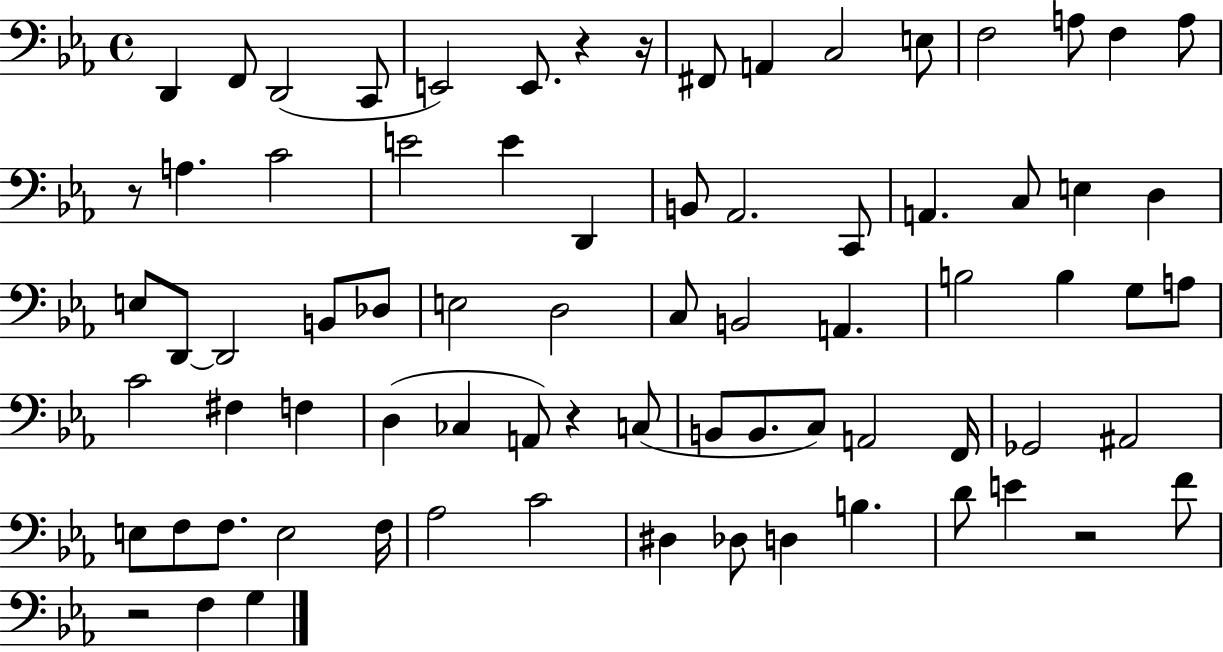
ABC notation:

X:1
T:
M:C
L:1/8
K:Eb clef=bass
D,,2 F,, (D,,4 C,, | =E,,4) =E,,3/2 z2 z/2 | ^F,, =A,,2 C,4 =E, | F,4 =A, F,2 =A, |
z =A,3 C4 | =E4 =E2 D,,2 | =B,, A,,6 C,, | =A,,3 C, =E,2 D,2 |
=E, D,,- D,,4 =B,, _D, | =E,4 D,4 | C, =B,,4 =A,,3 | =B,4 =B,2 G, =A, |
C4 ^F,2 =F,2 | (D,2 _C,2 =A,,) z2 (=C, | =B,, =B,,3/2 C,) =A,,4 F,,/2 | _G,,4 ^A,,4 |
=E, F, F,3/2 =E,4 F,/2 | A,4 C4 | ^D,2 _D, =D,2 =B,3 | D =E2 z4 F |
z4 F,2 G,2 |]